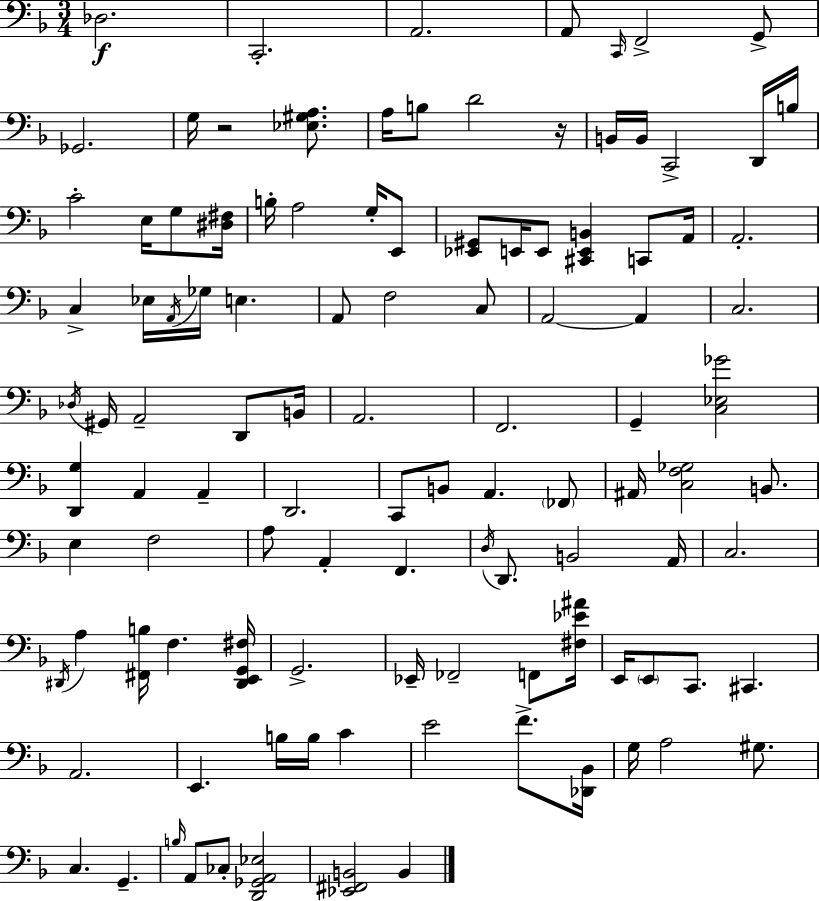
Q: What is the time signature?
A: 3/4